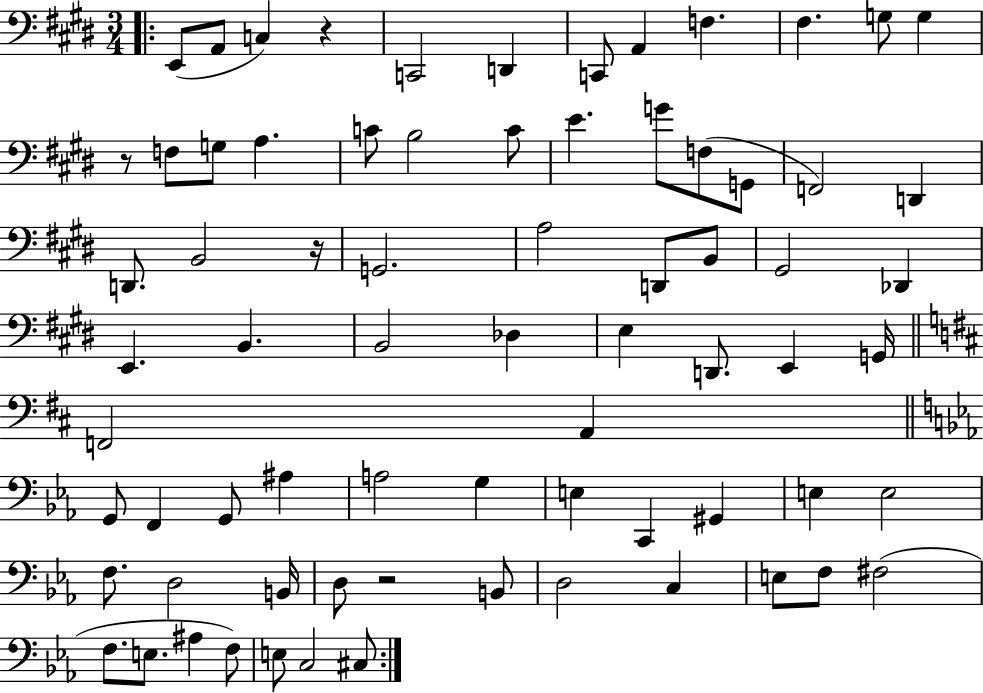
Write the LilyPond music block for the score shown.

{
  \clef bass
  \numericTimeSignature
  \time 3/4
  \key e \major
  \repeat volta 2 { \bar ".|:" e,8( a,8 c4) r4 | c,2 d,4 | c,8 a,4 f4. | fis4. g8 g4 | \break r8 f8 g8 a4. | c'8 b2 c'8 | e'4. g'8 f8( g,8 | f,2) d,4 | \break d,8. b,2 r16 | g,2. | a2 d,8 b,8 | gis,2 des,4 | \break e,4. b,4. | b,2 des4 | e4 d,8. e,4 g,16 | \bar "||" \break \key d \major f,2 a,4 | \bar "||" \break \key ees \major g,8 f,4 g,8 ais4 | a2 g4 | e4 c,4 gis,4 | e4 e2 | \break f8. d2 b,16 | d8 r2 b,8 | d2 c4 | e8 f8 fis2( | \break f8. e8. ais4 f8) | e8 c2 cis8 | }
}